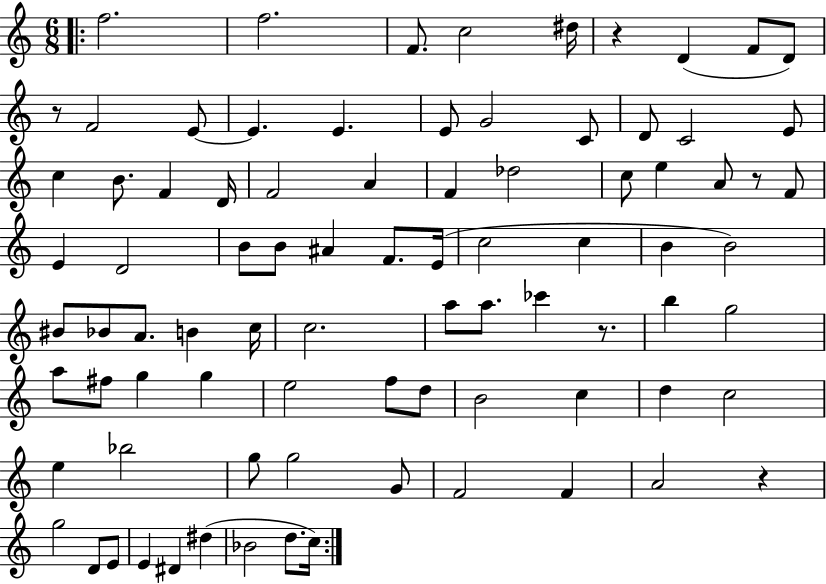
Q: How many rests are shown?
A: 5